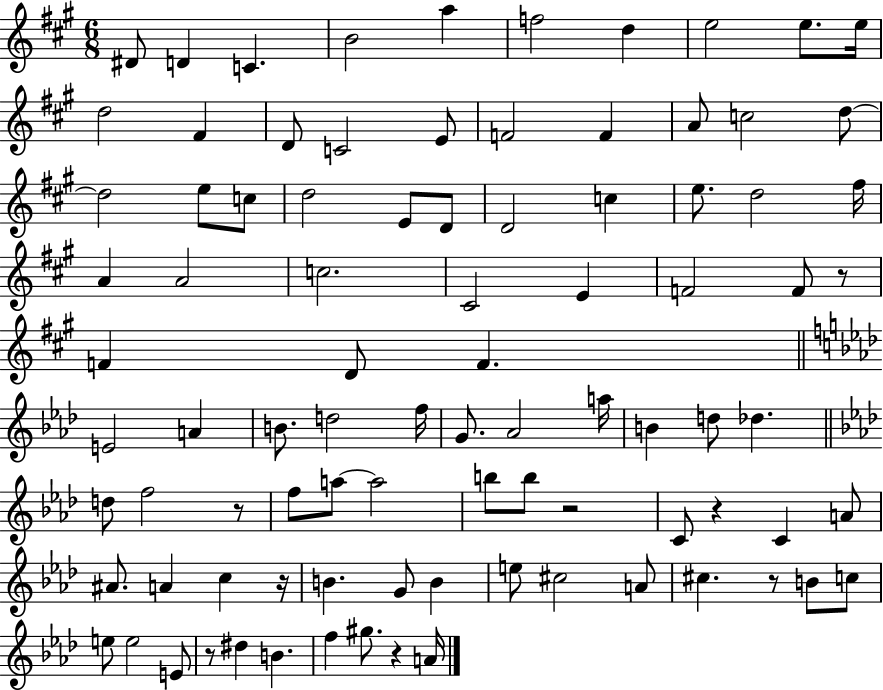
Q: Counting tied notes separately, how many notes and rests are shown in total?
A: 90